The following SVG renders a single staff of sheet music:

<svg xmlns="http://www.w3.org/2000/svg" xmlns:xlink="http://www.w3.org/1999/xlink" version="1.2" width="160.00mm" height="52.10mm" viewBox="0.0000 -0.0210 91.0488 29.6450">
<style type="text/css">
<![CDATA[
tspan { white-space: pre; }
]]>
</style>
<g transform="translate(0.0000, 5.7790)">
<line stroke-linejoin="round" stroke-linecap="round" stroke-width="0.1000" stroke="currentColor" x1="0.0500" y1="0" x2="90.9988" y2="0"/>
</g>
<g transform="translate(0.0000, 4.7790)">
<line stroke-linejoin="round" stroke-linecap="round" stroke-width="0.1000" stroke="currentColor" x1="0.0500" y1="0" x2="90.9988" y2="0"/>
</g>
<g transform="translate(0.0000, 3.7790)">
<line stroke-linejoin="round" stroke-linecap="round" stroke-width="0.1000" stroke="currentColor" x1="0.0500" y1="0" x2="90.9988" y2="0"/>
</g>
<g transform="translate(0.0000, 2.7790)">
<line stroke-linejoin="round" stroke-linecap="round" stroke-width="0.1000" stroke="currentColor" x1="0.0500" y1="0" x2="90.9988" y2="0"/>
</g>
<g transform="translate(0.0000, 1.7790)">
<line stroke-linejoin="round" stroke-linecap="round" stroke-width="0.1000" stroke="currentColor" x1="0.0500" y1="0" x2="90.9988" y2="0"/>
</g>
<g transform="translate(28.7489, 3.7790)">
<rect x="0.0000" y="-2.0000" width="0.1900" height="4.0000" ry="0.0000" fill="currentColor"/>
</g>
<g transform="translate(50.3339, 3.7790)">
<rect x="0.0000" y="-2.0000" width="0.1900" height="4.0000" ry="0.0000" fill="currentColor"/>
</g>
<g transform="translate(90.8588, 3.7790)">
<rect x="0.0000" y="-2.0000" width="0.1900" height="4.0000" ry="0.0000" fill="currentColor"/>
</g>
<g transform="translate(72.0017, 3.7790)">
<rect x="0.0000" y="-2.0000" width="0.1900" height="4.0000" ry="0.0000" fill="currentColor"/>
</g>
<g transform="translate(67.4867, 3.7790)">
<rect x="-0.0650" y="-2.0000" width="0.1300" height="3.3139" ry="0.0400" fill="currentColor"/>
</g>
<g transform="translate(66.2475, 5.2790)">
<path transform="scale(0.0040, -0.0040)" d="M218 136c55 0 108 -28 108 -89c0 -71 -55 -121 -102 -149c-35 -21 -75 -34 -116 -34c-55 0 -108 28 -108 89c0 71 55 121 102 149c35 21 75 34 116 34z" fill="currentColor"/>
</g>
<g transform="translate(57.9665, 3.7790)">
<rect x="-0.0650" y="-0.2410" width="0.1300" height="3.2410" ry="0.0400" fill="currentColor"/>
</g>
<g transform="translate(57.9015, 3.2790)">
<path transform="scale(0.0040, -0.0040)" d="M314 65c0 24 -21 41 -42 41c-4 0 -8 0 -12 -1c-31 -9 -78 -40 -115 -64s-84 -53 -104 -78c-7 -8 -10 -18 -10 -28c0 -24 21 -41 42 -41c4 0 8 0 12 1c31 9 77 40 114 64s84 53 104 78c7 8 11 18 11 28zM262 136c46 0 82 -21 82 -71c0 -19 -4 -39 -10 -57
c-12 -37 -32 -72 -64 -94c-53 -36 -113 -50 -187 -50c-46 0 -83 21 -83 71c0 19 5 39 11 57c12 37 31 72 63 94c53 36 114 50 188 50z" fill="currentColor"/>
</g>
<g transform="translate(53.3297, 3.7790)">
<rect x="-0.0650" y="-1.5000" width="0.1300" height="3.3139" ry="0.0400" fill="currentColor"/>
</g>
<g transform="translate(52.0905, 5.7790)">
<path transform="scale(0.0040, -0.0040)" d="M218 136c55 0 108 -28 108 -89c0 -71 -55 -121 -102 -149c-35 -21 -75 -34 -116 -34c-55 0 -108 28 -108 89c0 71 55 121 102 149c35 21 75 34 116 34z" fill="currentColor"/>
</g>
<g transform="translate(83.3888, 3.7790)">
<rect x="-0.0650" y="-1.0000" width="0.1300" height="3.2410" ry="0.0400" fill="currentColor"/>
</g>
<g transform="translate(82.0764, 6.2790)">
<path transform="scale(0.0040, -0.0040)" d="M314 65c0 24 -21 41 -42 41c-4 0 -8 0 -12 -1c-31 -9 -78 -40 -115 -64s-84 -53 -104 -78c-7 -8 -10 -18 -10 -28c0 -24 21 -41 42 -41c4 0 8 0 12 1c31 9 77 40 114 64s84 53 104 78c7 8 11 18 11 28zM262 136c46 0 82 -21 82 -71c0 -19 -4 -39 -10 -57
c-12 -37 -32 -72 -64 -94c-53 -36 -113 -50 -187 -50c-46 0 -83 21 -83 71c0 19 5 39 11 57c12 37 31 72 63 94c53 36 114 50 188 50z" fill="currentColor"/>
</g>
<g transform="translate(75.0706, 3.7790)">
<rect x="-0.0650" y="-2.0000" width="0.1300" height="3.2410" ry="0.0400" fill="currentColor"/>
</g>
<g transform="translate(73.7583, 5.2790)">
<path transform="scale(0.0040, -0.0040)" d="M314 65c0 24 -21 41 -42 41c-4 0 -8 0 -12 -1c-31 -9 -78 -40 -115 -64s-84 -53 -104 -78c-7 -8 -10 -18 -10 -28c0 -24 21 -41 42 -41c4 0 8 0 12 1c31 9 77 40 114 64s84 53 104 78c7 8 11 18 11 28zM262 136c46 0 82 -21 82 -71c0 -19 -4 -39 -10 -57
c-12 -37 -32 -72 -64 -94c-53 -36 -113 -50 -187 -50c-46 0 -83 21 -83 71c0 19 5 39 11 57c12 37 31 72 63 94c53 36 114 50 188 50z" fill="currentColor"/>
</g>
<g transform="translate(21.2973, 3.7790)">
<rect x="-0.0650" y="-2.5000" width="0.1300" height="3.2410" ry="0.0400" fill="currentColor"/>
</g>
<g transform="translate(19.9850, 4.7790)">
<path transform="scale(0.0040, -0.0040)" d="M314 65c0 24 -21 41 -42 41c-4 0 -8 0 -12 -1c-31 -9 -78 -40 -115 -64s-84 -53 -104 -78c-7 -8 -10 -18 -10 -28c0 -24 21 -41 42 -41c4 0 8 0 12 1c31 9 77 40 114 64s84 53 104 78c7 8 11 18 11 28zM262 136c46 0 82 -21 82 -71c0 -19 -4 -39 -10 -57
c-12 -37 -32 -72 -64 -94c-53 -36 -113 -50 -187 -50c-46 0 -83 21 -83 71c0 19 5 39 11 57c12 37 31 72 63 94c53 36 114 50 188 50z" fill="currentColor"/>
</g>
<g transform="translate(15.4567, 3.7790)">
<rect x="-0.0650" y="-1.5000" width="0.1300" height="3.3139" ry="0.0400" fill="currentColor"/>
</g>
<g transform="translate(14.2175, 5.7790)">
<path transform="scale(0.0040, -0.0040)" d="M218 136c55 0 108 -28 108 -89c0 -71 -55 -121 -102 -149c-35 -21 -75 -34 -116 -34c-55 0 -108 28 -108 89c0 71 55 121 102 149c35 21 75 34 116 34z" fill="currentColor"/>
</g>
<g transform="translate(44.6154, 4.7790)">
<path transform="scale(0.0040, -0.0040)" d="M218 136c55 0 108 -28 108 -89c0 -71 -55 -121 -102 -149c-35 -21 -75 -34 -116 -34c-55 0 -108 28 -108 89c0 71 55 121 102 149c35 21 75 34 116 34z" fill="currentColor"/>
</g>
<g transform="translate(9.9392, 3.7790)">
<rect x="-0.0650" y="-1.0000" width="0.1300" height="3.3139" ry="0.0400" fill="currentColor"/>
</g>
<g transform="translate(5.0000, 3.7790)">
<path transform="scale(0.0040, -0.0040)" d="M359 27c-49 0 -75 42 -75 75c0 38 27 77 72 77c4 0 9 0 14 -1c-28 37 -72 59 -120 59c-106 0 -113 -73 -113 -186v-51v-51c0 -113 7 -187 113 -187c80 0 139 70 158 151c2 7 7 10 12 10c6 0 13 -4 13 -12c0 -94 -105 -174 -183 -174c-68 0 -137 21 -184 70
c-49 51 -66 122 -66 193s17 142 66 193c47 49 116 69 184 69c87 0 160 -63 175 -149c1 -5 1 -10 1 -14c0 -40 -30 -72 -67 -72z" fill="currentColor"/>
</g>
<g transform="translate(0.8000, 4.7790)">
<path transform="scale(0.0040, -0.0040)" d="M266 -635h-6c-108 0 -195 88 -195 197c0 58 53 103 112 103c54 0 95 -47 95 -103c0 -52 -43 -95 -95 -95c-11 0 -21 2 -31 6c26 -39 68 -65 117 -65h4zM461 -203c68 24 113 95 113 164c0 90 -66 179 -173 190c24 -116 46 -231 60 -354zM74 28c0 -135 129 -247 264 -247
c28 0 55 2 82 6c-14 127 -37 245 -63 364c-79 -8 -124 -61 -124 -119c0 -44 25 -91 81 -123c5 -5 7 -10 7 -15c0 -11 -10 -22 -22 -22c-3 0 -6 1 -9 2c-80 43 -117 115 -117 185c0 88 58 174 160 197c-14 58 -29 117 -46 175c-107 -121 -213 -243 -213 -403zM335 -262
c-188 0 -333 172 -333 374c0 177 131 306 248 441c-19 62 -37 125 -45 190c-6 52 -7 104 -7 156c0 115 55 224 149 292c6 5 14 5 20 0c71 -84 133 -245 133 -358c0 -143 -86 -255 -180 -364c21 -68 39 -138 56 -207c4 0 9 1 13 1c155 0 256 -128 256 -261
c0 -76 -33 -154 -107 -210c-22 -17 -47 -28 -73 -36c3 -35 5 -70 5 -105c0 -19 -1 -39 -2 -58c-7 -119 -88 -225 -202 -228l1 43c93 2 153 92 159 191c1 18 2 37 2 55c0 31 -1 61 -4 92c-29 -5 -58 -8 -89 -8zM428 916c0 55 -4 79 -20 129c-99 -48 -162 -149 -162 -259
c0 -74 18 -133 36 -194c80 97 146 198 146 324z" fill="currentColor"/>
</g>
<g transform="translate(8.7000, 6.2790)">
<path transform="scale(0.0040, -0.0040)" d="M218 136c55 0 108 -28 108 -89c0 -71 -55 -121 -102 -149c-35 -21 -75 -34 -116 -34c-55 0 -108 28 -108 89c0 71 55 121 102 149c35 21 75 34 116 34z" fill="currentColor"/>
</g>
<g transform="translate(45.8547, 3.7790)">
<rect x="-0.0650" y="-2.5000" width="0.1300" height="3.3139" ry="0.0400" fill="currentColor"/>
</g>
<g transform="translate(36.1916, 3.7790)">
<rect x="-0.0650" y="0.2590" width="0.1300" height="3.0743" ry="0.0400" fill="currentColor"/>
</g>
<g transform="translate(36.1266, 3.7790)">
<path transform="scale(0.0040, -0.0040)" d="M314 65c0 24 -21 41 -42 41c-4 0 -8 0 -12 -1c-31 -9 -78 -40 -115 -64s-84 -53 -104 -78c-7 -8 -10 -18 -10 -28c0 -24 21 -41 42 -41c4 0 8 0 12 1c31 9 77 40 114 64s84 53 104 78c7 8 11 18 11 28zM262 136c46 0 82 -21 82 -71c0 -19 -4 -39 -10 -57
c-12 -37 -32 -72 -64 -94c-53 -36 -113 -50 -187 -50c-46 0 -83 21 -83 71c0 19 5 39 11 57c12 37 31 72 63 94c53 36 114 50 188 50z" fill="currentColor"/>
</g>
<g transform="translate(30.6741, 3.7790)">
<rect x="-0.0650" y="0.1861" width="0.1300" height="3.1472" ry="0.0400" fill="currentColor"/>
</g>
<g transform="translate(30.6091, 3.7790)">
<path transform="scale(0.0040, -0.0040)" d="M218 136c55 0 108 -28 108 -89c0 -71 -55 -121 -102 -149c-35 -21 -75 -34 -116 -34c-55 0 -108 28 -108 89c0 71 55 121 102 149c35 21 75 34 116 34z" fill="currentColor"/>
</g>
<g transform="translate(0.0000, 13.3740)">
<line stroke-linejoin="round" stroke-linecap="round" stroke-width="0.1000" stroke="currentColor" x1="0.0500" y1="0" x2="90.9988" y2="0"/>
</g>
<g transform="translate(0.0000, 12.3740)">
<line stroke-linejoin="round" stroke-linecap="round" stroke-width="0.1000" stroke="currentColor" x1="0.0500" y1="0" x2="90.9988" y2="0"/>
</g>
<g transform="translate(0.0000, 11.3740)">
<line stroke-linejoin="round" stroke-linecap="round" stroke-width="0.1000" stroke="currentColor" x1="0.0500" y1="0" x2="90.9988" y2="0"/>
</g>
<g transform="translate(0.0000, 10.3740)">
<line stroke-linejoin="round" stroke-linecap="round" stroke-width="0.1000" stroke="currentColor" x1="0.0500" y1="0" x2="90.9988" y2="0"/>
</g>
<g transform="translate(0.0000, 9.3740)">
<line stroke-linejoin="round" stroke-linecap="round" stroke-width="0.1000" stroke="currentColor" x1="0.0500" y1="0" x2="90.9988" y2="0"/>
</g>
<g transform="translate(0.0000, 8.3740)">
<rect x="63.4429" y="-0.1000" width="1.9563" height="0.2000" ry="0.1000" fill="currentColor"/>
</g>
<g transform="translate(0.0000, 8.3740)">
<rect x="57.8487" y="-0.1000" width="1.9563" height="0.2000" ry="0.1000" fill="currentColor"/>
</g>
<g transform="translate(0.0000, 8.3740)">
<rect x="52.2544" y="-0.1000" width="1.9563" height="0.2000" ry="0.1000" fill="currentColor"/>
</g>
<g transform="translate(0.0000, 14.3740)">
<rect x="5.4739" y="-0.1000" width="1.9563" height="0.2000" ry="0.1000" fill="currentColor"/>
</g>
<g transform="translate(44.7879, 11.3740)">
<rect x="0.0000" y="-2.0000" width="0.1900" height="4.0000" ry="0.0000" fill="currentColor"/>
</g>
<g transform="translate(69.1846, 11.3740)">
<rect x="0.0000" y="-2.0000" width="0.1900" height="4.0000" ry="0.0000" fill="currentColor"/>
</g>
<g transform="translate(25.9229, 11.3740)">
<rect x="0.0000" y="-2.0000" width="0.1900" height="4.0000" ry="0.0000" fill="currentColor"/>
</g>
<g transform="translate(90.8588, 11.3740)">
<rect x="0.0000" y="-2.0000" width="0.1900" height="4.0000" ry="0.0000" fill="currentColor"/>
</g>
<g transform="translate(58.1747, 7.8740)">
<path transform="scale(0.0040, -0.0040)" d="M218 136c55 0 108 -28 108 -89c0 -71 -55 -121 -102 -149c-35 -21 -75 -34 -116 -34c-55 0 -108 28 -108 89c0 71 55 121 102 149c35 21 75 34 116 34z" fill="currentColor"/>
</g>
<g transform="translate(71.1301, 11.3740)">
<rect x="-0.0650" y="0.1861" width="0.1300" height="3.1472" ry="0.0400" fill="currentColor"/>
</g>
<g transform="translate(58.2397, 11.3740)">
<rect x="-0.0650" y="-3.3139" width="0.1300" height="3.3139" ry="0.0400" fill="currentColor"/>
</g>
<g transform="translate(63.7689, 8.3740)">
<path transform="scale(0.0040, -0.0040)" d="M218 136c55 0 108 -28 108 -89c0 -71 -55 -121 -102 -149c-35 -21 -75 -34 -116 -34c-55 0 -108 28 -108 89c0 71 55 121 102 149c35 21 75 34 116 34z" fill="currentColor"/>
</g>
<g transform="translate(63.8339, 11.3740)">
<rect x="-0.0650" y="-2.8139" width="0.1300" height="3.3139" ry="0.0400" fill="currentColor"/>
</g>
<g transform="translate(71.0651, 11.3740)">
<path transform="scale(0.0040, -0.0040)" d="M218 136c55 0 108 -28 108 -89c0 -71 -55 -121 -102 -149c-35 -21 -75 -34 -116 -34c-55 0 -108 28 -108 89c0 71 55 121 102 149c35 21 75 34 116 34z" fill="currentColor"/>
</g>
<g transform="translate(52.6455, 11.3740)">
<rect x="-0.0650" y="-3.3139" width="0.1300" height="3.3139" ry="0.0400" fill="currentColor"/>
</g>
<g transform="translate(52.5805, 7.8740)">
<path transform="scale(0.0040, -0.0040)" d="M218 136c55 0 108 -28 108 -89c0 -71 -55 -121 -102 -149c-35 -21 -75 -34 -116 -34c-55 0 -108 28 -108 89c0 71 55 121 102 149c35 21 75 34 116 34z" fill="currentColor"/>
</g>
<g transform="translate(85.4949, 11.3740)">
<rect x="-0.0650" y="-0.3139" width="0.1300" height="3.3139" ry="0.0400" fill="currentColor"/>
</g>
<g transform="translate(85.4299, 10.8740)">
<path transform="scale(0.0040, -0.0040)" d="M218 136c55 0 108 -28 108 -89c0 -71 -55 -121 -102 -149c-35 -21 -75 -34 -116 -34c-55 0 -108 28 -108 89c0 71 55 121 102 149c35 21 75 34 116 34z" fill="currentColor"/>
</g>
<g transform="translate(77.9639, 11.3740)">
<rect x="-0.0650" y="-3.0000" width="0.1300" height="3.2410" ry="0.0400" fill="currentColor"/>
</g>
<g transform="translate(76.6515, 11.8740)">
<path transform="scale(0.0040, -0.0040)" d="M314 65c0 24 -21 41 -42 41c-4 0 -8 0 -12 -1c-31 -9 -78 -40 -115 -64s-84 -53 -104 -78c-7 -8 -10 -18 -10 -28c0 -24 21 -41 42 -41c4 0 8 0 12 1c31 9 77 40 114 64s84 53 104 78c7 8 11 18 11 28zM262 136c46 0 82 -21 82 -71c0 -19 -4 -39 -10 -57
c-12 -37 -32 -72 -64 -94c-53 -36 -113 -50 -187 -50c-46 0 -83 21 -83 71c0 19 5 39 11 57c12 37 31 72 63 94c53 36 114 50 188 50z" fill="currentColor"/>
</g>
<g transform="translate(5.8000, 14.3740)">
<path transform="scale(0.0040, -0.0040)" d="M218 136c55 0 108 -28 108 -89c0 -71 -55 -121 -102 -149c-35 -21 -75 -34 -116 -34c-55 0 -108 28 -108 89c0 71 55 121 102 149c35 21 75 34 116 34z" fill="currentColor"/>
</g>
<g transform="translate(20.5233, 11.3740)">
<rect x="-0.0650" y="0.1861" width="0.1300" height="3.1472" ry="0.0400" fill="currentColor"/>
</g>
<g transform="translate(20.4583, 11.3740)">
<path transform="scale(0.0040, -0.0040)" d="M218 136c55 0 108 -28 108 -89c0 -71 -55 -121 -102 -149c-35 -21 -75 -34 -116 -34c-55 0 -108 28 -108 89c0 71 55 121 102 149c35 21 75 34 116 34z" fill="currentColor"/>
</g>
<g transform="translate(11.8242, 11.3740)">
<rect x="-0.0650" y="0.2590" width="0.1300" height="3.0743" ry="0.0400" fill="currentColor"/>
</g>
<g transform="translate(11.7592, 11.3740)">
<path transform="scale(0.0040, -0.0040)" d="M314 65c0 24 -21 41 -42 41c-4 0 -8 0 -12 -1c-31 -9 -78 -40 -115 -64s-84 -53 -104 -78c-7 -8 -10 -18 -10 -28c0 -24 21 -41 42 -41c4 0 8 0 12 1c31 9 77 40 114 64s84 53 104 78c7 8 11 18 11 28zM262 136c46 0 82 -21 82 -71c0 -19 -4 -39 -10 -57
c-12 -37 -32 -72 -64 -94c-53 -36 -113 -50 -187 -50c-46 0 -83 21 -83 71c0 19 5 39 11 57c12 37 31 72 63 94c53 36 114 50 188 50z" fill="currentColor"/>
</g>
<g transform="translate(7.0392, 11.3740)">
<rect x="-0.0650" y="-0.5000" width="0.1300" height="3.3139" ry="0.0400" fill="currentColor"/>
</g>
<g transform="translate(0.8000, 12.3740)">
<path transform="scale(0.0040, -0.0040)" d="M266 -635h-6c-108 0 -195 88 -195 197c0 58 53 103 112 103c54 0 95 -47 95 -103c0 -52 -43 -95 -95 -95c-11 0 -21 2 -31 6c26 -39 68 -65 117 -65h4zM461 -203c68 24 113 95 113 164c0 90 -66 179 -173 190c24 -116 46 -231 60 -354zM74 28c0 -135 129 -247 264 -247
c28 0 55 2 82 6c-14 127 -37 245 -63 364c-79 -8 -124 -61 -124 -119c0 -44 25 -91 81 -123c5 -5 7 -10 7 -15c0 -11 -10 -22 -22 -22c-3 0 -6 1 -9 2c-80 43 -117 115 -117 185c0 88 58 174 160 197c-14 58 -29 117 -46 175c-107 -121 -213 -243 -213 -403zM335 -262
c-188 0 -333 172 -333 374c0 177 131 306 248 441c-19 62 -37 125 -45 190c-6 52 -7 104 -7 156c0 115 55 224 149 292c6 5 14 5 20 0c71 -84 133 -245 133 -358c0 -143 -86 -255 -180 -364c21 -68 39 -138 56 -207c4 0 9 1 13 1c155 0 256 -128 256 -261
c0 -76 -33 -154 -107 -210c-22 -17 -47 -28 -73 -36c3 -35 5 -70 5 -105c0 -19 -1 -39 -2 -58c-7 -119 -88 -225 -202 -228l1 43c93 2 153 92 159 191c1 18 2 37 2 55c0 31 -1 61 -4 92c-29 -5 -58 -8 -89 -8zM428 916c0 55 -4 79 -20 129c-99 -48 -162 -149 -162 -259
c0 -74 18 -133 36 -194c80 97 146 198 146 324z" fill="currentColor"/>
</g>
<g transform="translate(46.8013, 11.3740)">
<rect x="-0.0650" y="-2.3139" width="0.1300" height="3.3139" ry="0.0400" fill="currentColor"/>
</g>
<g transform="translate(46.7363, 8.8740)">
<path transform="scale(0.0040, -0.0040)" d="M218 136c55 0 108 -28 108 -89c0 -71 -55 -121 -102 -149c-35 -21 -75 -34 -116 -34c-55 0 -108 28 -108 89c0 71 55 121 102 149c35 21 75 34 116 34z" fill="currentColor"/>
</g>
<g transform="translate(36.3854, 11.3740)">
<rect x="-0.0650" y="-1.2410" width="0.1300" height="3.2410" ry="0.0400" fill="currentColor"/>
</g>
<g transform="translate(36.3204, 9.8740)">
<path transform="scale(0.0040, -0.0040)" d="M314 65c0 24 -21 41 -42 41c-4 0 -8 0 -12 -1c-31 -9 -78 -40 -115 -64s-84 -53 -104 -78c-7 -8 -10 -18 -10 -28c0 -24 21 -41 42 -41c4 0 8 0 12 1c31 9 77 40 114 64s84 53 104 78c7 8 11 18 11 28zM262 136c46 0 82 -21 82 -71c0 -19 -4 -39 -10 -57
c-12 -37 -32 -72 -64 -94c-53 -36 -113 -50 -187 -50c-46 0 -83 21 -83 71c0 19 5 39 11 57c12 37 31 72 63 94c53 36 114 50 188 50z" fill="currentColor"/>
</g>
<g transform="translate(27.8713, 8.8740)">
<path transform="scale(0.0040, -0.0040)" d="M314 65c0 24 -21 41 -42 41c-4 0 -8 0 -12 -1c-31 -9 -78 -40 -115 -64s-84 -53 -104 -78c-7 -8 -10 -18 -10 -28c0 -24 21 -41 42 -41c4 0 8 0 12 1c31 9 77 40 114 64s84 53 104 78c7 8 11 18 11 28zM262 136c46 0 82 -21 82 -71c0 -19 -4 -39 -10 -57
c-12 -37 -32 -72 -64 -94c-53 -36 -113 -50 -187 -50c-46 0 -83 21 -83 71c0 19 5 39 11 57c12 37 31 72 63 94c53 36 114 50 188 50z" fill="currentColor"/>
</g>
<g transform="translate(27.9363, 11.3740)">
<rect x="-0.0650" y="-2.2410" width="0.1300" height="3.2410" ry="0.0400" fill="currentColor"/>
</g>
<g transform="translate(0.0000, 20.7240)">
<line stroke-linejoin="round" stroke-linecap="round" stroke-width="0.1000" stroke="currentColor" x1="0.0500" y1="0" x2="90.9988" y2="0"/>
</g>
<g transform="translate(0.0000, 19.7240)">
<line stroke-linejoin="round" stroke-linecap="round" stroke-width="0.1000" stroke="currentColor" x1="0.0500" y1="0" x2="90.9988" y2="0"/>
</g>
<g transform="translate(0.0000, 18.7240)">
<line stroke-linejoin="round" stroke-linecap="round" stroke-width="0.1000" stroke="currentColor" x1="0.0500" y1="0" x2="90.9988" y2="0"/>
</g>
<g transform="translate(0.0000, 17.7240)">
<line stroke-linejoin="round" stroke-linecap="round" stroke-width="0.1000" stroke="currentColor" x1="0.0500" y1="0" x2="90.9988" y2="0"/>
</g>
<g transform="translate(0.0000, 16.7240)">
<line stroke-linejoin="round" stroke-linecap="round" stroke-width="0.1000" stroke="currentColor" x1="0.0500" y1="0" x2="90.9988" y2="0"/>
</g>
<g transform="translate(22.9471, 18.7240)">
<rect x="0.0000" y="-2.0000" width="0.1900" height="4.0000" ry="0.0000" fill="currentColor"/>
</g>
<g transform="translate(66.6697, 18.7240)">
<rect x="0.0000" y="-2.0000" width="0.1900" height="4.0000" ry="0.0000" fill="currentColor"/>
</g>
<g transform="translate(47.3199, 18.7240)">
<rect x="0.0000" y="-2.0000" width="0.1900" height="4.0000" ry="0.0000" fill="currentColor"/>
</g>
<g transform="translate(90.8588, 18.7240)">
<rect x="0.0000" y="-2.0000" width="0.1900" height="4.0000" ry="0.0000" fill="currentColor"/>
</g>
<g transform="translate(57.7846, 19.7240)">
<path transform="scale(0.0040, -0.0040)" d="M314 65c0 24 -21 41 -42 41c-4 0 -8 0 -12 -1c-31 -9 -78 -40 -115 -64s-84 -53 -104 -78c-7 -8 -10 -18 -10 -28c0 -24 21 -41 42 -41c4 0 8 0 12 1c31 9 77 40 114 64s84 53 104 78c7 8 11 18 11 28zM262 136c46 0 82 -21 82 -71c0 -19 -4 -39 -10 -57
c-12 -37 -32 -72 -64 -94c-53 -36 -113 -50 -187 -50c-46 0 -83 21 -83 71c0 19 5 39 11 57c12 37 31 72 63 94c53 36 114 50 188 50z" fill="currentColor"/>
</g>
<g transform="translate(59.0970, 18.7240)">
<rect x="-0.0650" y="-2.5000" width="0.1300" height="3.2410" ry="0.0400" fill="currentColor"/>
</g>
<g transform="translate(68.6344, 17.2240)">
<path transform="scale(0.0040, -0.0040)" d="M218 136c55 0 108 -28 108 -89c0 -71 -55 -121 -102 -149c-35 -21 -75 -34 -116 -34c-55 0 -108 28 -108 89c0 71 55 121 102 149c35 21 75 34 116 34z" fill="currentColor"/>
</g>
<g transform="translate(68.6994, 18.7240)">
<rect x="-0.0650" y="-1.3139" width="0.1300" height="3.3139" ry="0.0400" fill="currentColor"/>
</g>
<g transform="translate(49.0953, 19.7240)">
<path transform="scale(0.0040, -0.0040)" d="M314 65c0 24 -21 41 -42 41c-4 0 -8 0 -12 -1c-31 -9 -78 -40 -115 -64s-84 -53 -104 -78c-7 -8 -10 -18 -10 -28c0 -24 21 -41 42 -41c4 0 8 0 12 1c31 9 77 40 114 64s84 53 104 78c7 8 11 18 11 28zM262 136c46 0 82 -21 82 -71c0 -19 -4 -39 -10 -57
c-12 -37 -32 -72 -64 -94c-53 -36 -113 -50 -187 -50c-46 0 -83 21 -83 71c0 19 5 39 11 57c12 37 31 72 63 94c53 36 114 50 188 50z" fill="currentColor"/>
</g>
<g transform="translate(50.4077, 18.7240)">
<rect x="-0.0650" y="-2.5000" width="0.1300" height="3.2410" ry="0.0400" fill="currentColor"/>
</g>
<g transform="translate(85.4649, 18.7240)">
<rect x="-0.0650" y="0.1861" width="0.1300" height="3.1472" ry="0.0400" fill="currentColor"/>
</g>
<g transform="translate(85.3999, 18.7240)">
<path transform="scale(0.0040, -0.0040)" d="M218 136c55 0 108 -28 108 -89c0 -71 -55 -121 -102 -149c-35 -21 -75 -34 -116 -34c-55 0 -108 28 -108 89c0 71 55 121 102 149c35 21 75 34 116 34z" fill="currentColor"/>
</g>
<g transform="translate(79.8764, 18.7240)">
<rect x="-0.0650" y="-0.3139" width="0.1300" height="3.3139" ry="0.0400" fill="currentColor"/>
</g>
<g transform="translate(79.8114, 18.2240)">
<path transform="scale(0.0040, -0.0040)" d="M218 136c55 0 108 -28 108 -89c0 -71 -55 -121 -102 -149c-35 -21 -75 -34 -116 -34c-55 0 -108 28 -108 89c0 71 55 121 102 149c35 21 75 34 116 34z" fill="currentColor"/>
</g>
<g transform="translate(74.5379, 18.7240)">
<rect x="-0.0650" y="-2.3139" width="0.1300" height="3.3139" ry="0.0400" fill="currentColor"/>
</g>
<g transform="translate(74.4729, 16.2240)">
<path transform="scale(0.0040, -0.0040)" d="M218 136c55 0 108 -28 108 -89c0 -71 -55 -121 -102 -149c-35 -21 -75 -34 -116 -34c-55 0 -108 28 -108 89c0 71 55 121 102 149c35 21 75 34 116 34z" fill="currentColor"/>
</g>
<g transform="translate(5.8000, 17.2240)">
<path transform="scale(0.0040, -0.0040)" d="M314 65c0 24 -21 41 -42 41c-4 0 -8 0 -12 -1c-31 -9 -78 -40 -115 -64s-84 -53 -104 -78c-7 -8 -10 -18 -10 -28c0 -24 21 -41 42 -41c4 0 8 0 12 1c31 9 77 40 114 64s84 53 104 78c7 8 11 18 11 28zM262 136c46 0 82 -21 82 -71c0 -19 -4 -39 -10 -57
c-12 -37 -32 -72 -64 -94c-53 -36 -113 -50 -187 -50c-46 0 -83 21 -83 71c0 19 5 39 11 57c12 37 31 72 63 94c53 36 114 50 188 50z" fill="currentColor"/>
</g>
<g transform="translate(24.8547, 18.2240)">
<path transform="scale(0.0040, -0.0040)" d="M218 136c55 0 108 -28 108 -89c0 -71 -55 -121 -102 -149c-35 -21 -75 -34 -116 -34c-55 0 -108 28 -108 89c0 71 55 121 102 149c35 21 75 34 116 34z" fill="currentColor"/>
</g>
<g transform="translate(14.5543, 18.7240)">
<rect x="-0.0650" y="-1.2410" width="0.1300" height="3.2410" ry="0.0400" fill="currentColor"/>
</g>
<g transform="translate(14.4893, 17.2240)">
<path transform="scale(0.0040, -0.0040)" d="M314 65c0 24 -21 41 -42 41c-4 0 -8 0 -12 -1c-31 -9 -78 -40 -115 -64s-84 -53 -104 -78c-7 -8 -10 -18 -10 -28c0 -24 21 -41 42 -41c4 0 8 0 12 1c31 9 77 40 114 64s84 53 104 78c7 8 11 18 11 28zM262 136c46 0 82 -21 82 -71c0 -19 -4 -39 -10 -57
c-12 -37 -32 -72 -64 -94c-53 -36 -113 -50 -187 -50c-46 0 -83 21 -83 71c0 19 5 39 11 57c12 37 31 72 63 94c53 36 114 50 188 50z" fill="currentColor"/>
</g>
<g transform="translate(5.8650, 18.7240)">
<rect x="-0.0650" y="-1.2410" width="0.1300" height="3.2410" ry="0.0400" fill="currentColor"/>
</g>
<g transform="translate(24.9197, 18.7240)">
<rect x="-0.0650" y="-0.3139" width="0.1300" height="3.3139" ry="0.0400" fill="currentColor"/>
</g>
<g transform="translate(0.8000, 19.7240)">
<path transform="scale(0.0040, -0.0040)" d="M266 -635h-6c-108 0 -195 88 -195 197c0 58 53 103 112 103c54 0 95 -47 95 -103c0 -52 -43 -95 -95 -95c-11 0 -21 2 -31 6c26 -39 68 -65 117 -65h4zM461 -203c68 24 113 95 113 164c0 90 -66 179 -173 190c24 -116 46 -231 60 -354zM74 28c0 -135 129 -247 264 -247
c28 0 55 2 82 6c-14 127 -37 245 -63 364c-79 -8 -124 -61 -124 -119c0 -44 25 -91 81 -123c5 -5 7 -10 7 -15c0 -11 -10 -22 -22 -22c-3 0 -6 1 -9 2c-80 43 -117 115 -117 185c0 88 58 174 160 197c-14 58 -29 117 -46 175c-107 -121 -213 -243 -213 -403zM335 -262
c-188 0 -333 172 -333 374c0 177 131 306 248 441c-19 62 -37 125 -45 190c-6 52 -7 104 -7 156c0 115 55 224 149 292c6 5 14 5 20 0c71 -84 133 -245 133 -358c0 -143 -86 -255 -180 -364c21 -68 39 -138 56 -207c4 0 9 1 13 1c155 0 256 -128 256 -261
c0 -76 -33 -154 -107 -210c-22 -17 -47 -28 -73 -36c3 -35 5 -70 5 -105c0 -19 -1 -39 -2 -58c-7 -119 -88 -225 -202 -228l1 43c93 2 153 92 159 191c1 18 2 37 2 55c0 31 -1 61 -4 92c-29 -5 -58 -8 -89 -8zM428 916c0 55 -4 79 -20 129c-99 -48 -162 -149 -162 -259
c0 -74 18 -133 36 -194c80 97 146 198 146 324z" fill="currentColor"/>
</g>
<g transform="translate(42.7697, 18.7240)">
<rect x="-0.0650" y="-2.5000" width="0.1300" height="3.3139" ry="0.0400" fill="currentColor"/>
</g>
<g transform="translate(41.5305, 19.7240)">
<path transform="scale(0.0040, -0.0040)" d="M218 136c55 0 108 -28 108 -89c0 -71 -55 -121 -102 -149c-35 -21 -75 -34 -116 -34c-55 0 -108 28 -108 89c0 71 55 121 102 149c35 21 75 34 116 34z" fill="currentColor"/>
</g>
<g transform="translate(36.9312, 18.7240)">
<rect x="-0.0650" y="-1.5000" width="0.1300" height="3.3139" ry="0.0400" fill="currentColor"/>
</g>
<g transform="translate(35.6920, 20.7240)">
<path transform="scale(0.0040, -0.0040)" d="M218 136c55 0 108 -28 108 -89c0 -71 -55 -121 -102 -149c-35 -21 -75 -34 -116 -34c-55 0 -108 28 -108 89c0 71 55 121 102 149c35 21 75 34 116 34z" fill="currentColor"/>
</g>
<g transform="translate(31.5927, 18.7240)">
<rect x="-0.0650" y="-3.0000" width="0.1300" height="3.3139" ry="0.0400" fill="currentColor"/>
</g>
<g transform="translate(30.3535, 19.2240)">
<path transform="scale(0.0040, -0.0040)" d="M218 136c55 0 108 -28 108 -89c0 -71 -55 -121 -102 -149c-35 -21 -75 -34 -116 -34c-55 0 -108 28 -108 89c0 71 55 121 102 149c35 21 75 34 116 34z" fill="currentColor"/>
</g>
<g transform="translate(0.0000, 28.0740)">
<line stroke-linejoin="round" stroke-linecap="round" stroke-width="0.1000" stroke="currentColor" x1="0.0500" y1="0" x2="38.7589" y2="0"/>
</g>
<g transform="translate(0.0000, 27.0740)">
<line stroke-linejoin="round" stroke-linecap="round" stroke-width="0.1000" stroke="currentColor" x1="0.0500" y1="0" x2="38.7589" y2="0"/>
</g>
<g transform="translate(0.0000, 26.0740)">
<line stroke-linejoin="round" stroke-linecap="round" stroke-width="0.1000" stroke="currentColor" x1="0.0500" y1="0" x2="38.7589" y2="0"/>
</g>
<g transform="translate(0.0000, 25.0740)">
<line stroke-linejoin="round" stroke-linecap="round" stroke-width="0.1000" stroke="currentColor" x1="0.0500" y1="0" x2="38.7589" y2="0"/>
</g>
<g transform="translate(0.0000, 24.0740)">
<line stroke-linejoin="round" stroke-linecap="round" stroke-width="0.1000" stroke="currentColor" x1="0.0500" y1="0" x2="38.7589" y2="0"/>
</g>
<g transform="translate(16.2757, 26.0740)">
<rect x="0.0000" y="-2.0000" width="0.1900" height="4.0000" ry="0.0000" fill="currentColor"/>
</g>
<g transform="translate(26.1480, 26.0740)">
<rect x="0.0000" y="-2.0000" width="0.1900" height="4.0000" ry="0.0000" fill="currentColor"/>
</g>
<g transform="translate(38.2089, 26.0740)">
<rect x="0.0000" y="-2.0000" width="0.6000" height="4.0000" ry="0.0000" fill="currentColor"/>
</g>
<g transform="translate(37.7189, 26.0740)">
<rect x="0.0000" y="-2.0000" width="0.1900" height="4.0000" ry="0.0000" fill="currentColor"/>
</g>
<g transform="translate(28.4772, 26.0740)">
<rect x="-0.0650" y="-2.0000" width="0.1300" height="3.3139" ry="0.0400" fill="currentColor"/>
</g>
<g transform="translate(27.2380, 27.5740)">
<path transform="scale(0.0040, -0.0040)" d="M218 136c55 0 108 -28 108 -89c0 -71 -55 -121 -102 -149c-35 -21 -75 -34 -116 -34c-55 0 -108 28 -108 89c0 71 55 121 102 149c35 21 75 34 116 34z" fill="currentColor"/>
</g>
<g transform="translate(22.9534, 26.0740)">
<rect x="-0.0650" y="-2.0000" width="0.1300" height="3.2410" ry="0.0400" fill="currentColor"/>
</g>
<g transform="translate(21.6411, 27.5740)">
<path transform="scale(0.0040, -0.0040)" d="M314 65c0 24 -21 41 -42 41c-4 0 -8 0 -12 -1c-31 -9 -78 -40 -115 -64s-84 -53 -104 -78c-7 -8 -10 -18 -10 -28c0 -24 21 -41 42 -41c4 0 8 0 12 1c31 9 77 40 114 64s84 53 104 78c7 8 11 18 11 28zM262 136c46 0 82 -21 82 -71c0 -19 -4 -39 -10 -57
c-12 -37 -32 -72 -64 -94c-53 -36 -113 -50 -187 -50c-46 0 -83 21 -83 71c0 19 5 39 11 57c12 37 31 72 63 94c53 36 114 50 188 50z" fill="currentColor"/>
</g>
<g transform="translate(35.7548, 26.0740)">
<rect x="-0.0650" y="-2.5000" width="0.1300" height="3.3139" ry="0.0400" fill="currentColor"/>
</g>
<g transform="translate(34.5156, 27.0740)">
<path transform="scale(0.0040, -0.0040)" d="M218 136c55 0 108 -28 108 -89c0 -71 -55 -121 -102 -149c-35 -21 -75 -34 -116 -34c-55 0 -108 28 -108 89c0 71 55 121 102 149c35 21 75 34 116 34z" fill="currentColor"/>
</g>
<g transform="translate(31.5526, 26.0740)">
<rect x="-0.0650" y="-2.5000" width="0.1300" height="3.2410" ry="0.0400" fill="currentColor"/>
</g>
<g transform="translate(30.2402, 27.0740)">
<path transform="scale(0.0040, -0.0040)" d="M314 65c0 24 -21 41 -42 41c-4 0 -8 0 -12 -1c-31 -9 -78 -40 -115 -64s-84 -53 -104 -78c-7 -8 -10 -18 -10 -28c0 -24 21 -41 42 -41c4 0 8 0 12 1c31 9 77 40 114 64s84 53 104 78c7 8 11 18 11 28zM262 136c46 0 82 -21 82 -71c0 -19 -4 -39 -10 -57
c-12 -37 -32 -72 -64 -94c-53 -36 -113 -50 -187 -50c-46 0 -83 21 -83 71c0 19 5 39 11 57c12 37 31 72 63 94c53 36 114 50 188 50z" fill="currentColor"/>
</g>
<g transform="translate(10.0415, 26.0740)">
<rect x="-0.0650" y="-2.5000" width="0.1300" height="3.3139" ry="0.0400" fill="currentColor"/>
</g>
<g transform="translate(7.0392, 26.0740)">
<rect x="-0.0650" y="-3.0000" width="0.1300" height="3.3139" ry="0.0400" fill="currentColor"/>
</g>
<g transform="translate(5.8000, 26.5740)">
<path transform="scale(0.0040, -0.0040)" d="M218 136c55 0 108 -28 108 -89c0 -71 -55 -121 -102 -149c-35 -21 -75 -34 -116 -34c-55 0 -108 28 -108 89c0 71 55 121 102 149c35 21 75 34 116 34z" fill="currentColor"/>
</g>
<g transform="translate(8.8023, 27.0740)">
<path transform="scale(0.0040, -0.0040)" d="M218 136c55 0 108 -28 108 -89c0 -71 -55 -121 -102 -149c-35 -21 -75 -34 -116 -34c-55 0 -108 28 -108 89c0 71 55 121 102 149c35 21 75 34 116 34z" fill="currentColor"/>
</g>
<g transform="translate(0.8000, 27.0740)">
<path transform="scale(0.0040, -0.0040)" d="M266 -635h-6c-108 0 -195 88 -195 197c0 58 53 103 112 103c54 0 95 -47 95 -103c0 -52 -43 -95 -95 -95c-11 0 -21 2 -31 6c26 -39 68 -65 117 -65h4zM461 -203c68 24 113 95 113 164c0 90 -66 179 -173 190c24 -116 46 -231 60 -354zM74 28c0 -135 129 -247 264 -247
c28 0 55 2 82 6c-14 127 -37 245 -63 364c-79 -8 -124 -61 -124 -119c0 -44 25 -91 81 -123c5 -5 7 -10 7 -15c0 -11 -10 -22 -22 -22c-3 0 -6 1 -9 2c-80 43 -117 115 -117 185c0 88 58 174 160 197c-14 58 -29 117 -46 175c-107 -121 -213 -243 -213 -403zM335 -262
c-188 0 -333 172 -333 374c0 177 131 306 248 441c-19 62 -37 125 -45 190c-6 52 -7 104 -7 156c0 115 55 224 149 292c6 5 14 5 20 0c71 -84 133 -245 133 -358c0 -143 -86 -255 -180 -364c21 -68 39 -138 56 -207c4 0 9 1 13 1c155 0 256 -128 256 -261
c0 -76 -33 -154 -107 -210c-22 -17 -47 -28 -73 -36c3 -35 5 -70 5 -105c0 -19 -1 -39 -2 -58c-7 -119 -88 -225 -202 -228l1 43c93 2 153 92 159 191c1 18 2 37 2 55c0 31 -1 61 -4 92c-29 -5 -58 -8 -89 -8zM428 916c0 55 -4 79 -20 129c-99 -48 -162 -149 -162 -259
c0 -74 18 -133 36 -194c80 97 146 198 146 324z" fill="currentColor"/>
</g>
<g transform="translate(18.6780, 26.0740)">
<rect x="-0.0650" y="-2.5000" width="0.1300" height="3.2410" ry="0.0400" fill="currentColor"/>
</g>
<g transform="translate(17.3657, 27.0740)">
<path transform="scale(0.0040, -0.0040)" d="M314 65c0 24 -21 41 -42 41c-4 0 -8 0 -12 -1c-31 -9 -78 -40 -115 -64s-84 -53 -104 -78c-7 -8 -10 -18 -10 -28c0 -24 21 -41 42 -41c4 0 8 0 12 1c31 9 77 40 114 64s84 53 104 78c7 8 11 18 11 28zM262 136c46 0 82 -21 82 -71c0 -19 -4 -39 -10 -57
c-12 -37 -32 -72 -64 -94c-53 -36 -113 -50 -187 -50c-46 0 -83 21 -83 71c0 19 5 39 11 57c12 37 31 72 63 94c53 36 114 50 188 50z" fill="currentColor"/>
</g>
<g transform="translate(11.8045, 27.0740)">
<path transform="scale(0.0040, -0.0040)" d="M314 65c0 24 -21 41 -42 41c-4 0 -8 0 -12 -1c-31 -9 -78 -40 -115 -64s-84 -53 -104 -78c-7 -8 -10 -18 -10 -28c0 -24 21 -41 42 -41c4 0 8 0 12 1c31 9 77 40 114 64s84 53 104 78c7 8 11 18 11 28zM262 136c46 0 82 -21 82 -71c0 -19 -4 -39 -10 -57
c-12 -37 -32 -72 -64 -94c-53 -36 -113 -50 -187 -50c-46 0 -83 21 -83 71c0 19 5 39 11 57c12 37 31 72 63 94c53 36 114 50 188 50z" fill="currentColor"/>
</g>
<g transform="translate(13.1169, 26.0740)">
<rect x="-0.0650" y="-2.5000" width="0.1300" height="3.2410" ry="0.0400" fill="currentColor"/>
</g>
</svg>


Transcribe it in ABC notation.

X:1
T:
M:C
L:1/8
K:C
D2 E2 G4 | B2 B4 G2 | E2 c4 F2 | F4 D4 |
C2 B4 B2 | g4 e4 | g2 b2 b2 a2 | B2 A4 c2 |
e4 e4 | c2 A2 E2 G2 | G4 G4 | e2 g2 c2 B2 |
A2 G2 G4 | G4 F4 | F2 G4 G2 |]